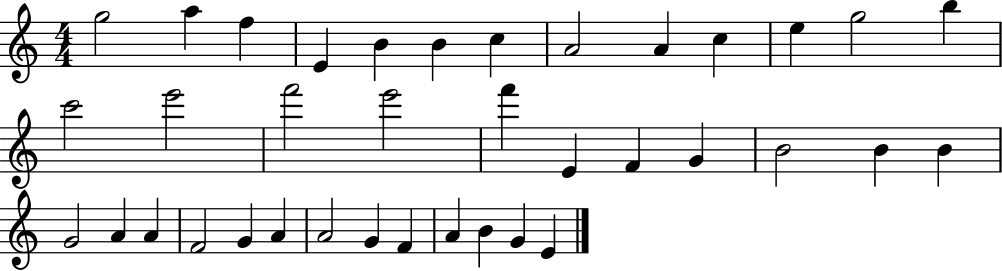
X:1
T:
M:4/4
L:1/8
K:C
g4 a2 f2 | E2 B2 B2 c2 | A4 A2 c2 | e2 g4 b2 |
c'4 e'4 | f'4 e'4 | f'2 E2 F2 G2 | B4 B2 B2 |
G4 A2 A2 | F4 G2 A2 | A4 G2 F2 | A2 B2 G2 E2 |]